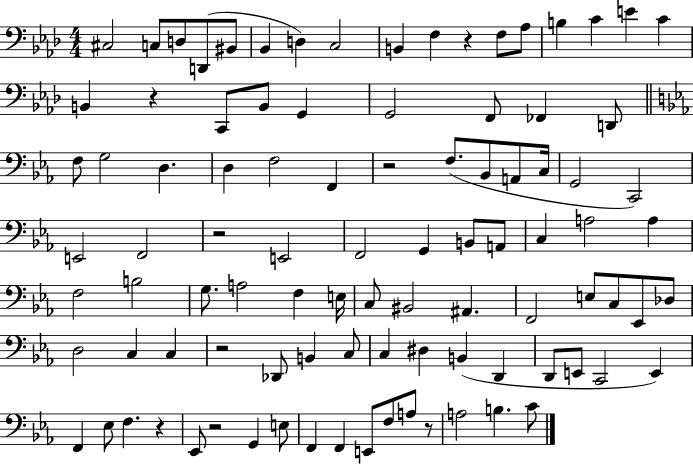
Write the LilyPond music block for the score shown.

{
  \clef bass
  \numericTimeSignature
  \time 4/4
  \key aes \major
  cis2 c8 d8 d,8( bis,8 | bes,4 d4) c2 | b,4 f4 r4 f8 aes8 | b4 c'4 e'4 c'4 | \break b,4 r4 c,8 b,8 g,4 | g,2 f,8 fes,4 d,8 | \bar "||" \break \key ees \major f8 g2 d4. | d4 f2 f,4 | r2 f8.( bes,8 a,8 c16 | g,2 c,2) | \break e,2 f,2 | r2 e,2 | f,2 g,4 b,8 a,8 | c4 a2 a4 | \break f2 b2 | g8. a2 f4 e16 | c8 bis,2 ais,4. | f,2 e8 c8 ees,8 des8 | \break d2 c4 c4 | r2 des,8 b,4 c8 | c4 dis4 b,4( d,4 | d,8 e,8 c,2 e,4) | \break f,4 ees8 f4. r4 | ees,8 r2 g,4 e8 | f,4 f,4 e,8 f8 a8 r8 | a2 b4. c'8 | \break \bar "|."
}